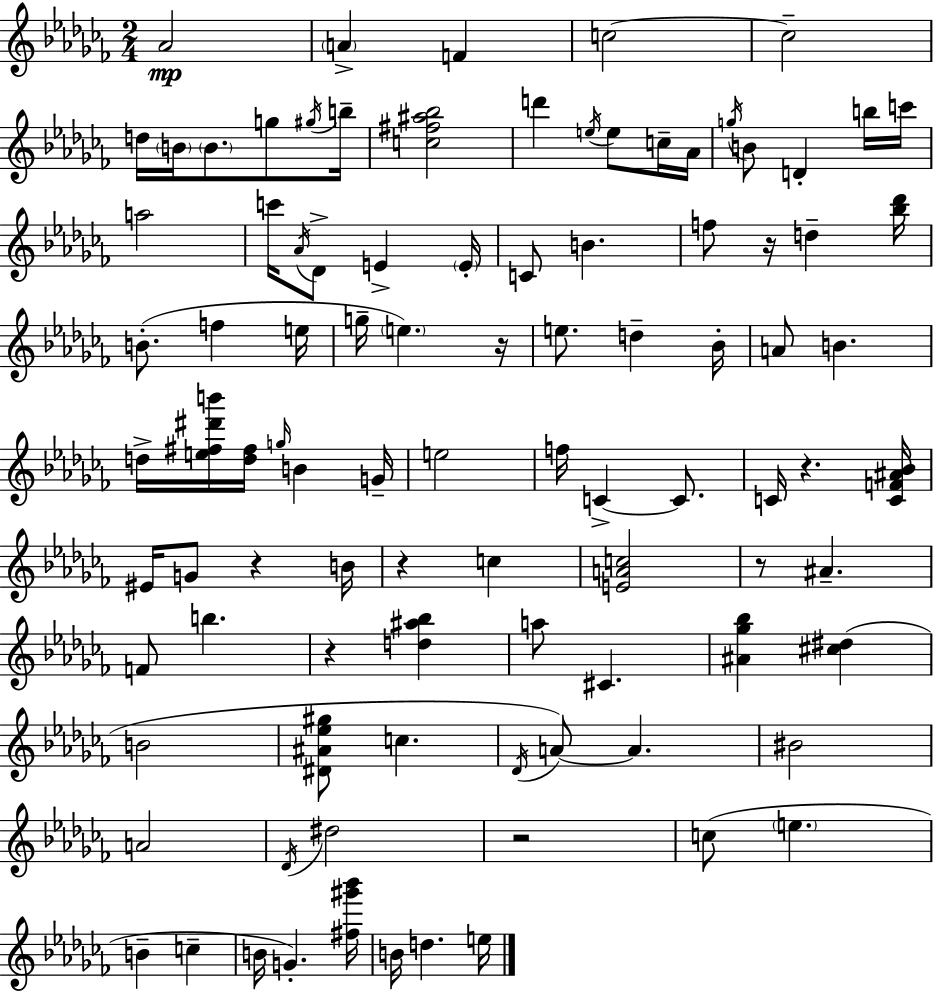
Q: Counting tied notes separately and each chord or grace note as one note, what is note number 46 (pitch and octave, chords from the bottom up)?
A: [D5,F#5]